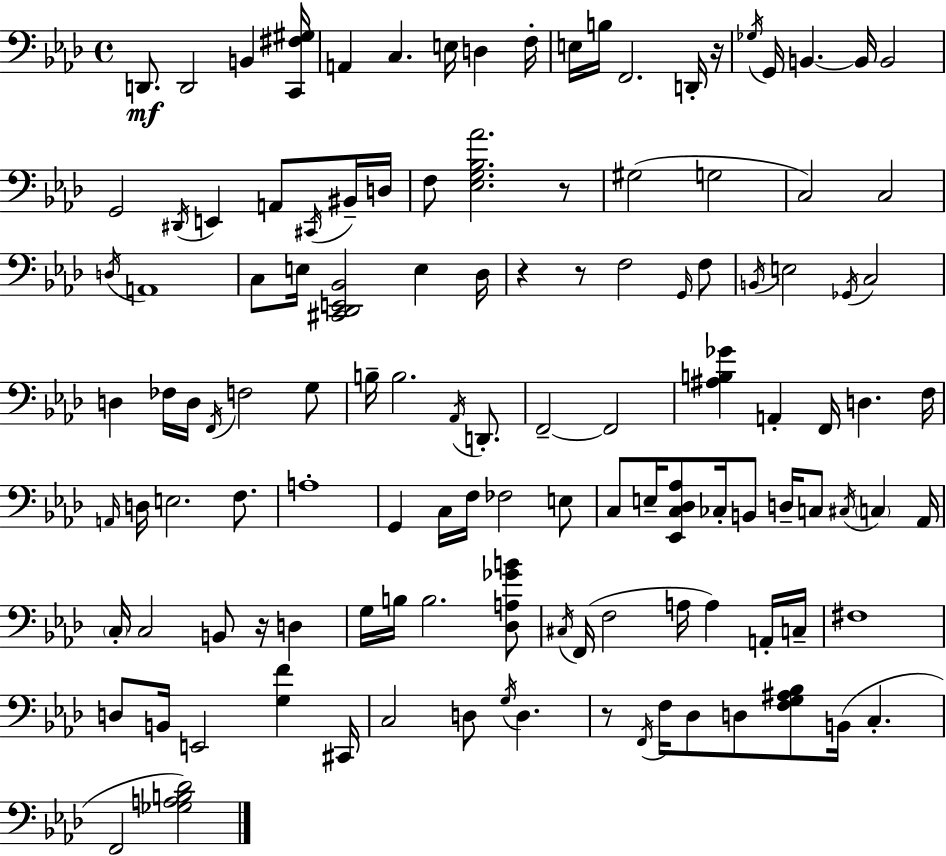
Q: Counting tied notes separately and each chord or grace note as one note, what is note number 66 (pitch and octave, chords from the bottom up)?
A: F3